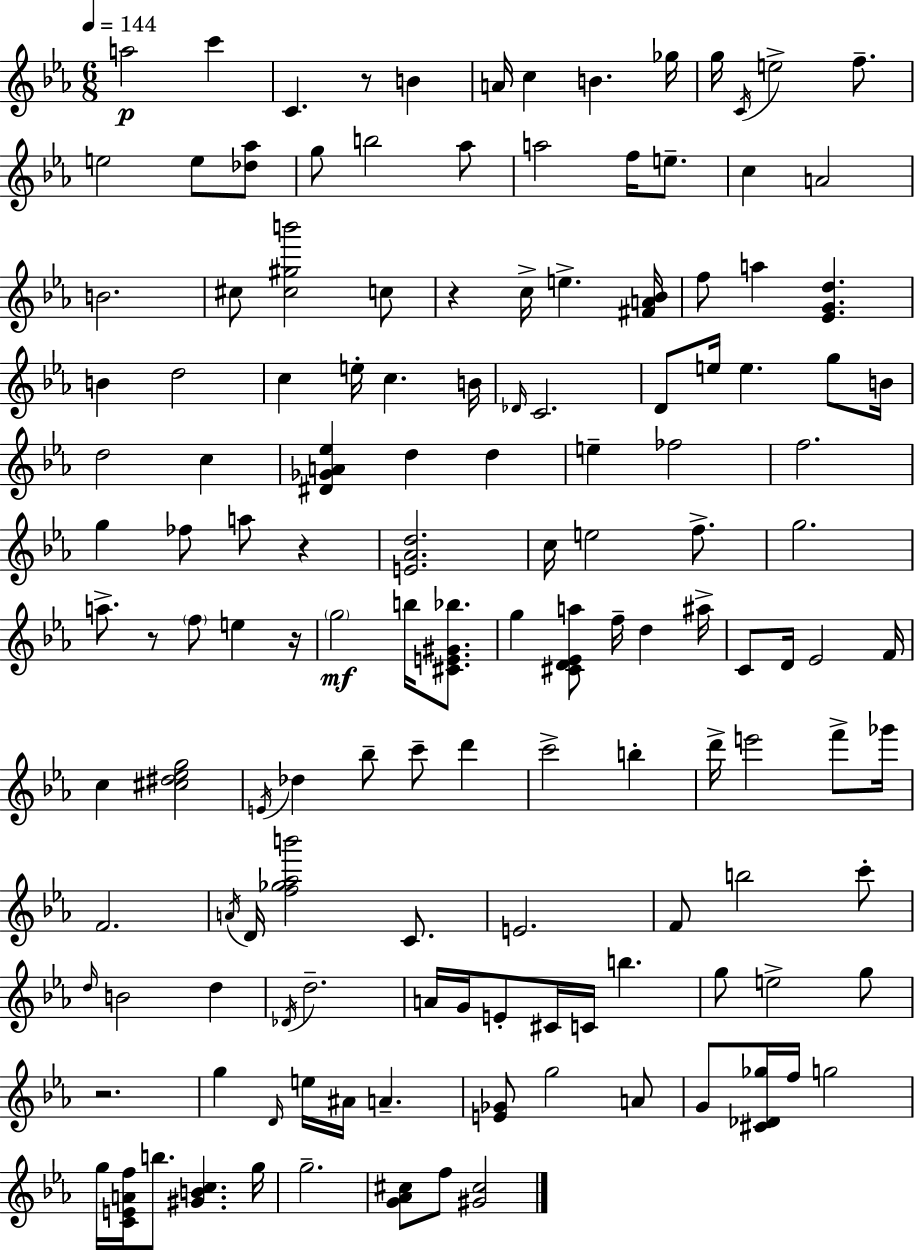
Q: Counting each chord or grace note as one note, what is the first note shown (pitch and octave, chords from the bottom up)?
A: A5